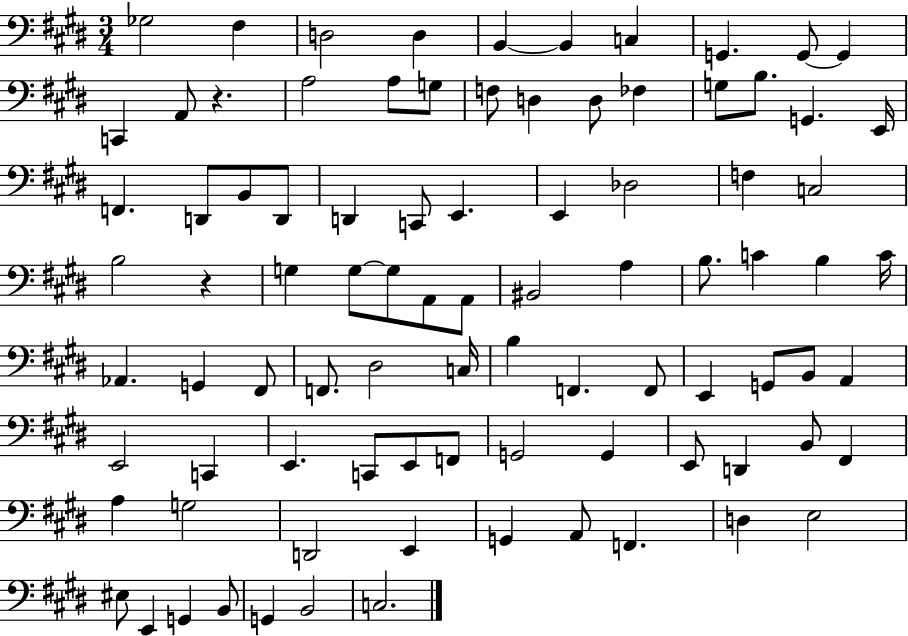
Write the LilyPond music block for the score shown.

{
  \clef bass
  \numericTimeSignature
  \time 3/4
  \key e \major
  ges2 fis4 | d2 d4 | b,4~ b,4 c4 | g,4. g,8~ g,4 | \break c,4 a,8 r4. | a2 a8 g8 | f8 d4 d8 fes4 | g8 b8. g,4. e,16 | \break f,4. d,8 b,8 d,8 | d,4 c,8 e,4. | e,4 des2 | f4 c2 | \break b2 r4 | g4 g8~ g8 a,8 a,8 | bis,2 a4 | b8. c'4 b4 c'16 | \break aes,4. g,4 fis,8 | f,8. dis2 c16 | b4 f,4. f,8 | e,4 g,8 b,8 a,4 | \break e,2 c,4 | e,4. c,8 e,8 f,8 | g,2 g,4 | e,8 d,4 b,8 fis,4 | \break a4 g2 | d,2 e,4 | g,4 a,8 f,4. | d4 e2 | \break eis8 e,4 g,4 b,8 | g,4 b,2 | c2. | \bar "|."
}